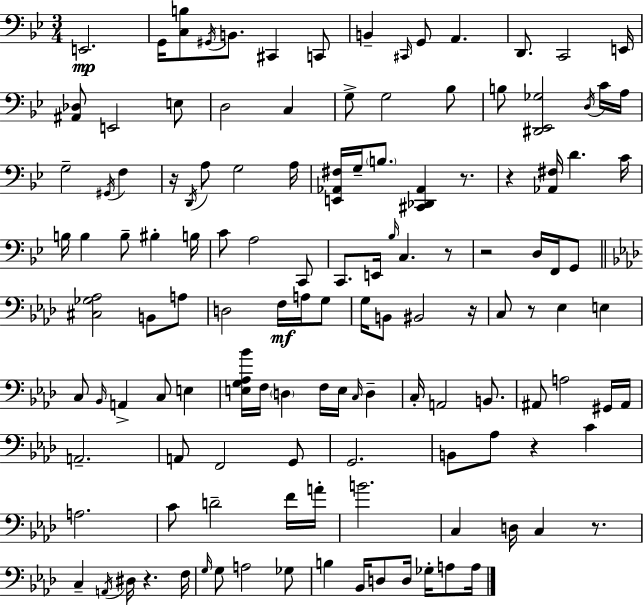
E2/h. G2/s [C3,B3]/e {G#2/s} B2/e. C#2/q C2/e B2/q {C#2/s} G2/e A2/q. D2/e. C2/h E2/s [A#2,Db3]/e E2/h E3/e D3/h C3/q G3/e G3/h Bb3/e B3/e [D#2,Eb2,Gb3]/h {D3/s} C4/s A3/s G3/h {G#2/s} F3/q R/s {D2/s} A3/e G3/h A3/s [E2,Ab2,F#3]/s G3/s B3/e. [C#2,Db2,Ab2]/q R/e. R/q [Ab2,F#3]/s D4/q. C4/s B3/s B3/q B3/e B#3/q B3/s C4/e A3/h C2/e C2/e. E2/s {Bb3/s} C3/q. R/e R/h D3/s F2/s G2/e [C#3,Gb3,Ab3]/h B2/e A3/e D3/h F3/s A3/s G3/e G3/s B2/e B#2/h R/s C3/e R/e Eb3/q E3/q C3/e {Bb2/s} A2/q C3/e E3/q [E3,G3,Ab3,Bb4]/s F3/s D3/q F3/s E3/s {C3/s} D3/q C3/s A2/h B2/e. A#2/e A3/h G#2/s A#2/s A2/h. A2/e F2/h G2/e G2/h. B2/e Ab3/e R/q C4/q A3/h. C4/e D4/h F4/s A4/s B4/h. C3/q D3/s C3/q R/e. C3/q {A2/s} D#3/s R/q. F3/s {G3/s} G3/e A3/h Gb3/e B3/q Bb2/s D3/e D3/s Gb3/s A3/e A3/s